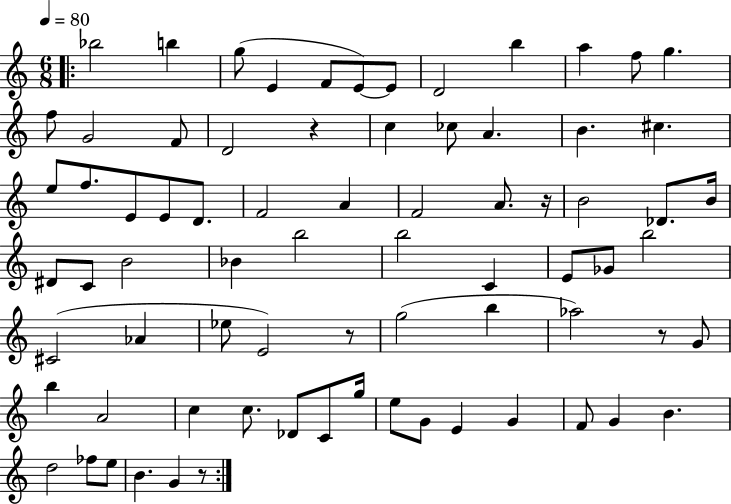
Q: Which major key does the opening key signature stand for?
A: C major